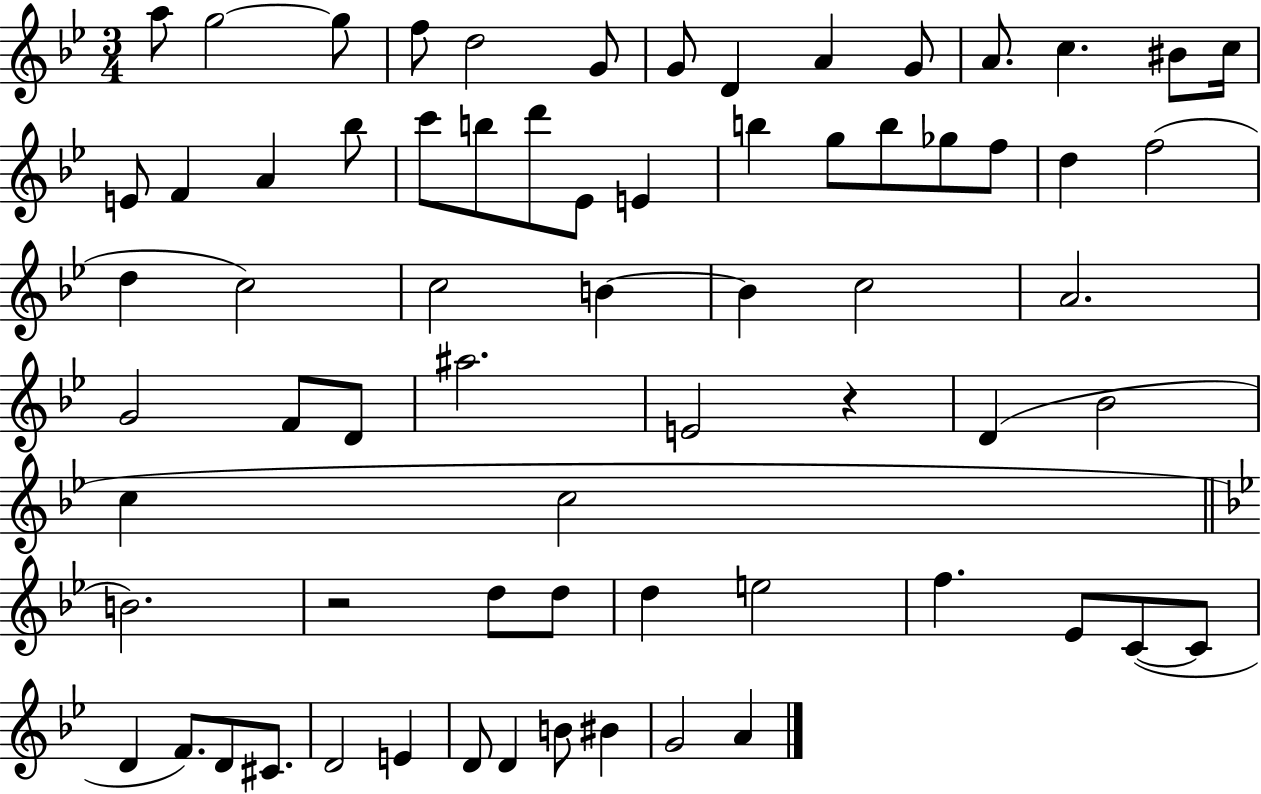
X:1
T:
M:3/4
L:1/8
K:Bb
a g4- g | f d4 G | G D2 A2 G | A3/2 c3 ^B c/2 |
=E F2 A2 b | c' =b d' E =E2 | =b2 g =b _g f | d2 (f4 |
d2 c4) | c4 =B2- | =B2 c4 | A6 |
G4 F D | ^a6 | =E4 z2 | (D2 B4 |
c2 c4 ||
K:Bb
=B6) | z4 d d | d2 =e4 | f3 E (C- C |
D2 F3/2) D ^C3/2 | D4 =E2 | D D2 =B ^B2 | G4 A2 |]